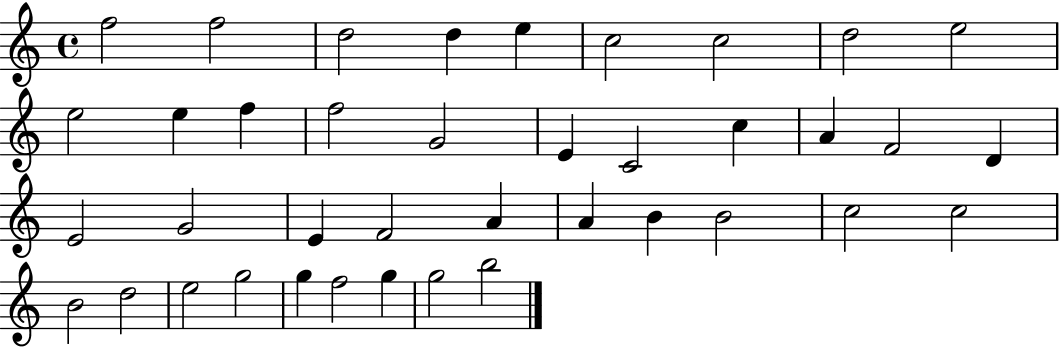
F5/h F5/h D5/h D5/q E5/q C5/h C5/h D5/h E5/h E5/h E5/q F5/q F5/h G4/h E4/q C4/h C5/q A4/q F4/h D4/q E4/h G4/h E4/q F4/h A4/q A4/q B4/q B4/h C5/h C5/h B4/h D5/h E5/h G5/h G5/q F5/h G5/q G5/h B5/h